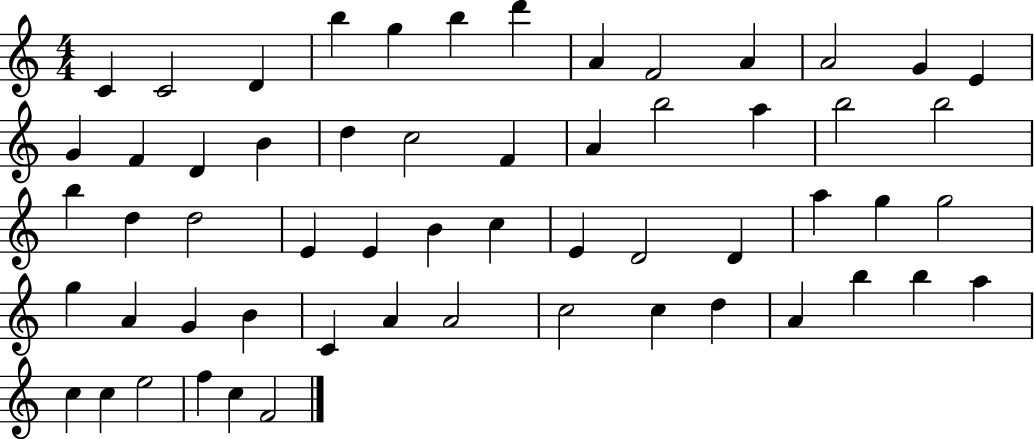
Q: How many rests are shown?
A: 0